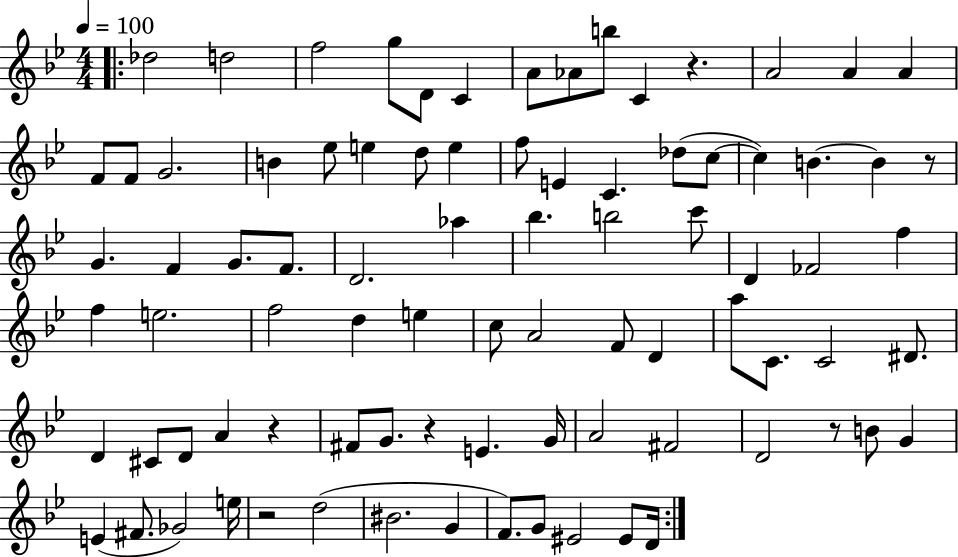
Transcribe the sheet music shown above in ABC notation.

X:1
T:
M:4/4
L:1/8
Q:1/4=100
K:Bb
|: _d4 =d4 | f4 g D C2 | A _A =b C2 z3 | A4 A2 A2 |
F F G6 | =B2 e =e2 d =e2 | f =E2 C3 (_d c- | c2) =B3- =B2 z |
G3 F2 G3/2 F3/2 | D6 _a2 | b3 =b4 c' | D2 _F4 =f2 |
f2 =e6 | f4 d2 =e2 | c A4 F D2 | a C3/2 C4 ^D3/2 |
D2 ^C D A2 z2 | ^F G3/2 z2 =E3 G/2 | A4 ^F4 | D4 z =B G2 |
(=E2 ^F3/2 _G4) =e/2 | z4 (d4 | ^B6 G2 | F3/2) G ^E4 ^E D/2 :|